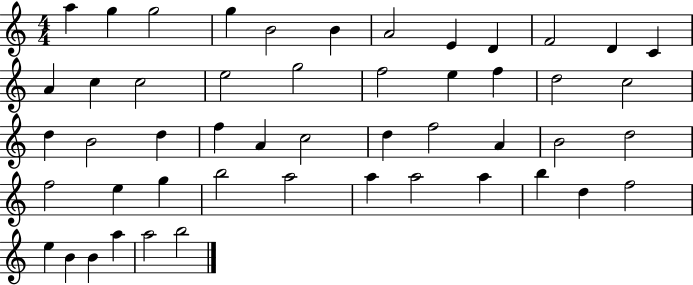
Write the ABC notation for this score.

X:1
T:
M:4/4
L:1/8
K:C
a2 g2 g4 | g2 B4 B2 | A4 E2 D2 | F4 D2 C2 |
A2 c2 c4 | e4 g4 | f4 e2 f2 | d4 c4 |
d2 B4 d2 | f2 A2 c4 | d2 f4 A2 | B4 d4 |
f4 e2 g2 | b4 a4 | a2 a4 a2 | b2 d2 f4 |
e2 B2 B2 a2 | a4 b4 |]